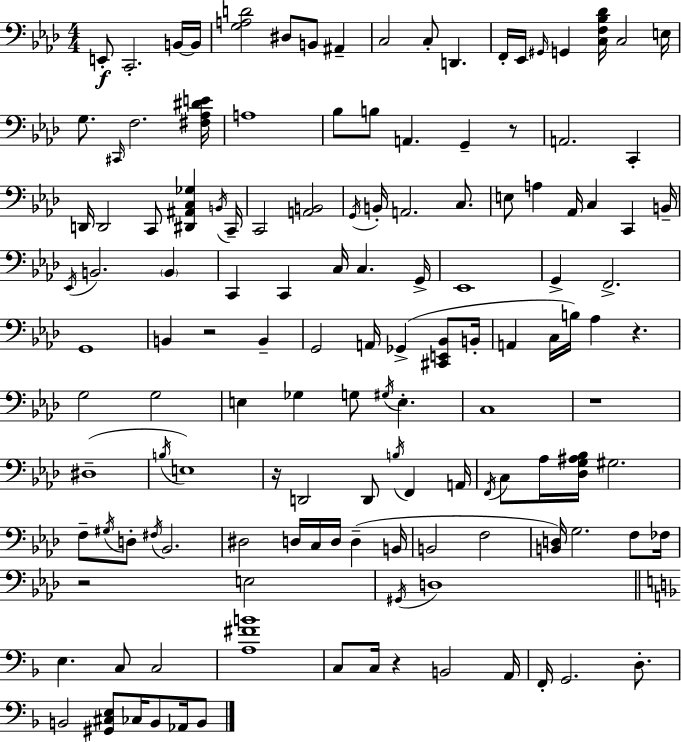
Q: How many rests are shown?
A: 7